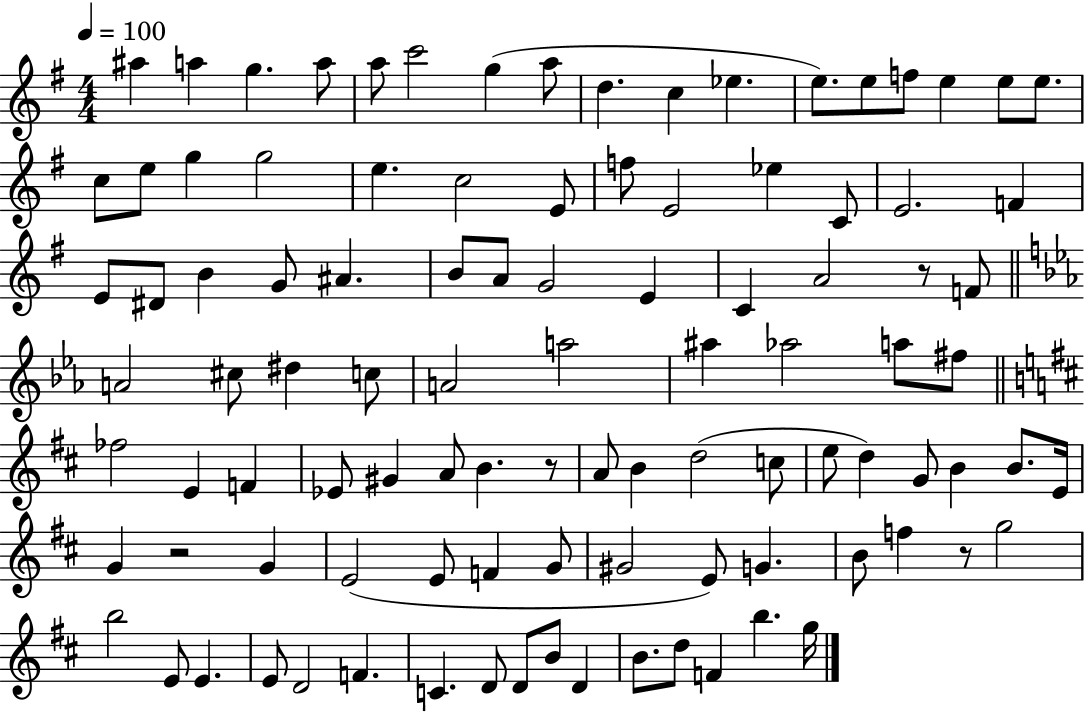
X:1
T:
M:4/4
L:1/8
Q:1/4=100
K:G
^a2 =a2 g3 =a | a c'4 (g2 a | d3 c2 _e3 | e3/2) e =f e2 e e3/2 |
c e g2 g4 | e3 c4 E | =f E4 _e2 C | E6 =F2 |
E ^D B2 G ^A3 | B A G4 E2 | C2 A4 z =F ||
K:Eb
=A4 ^c ^d2 =c | =A4 =a4 | ^a2 _a4 =a ^f ||
K:D
_f4 E2 =F2 | _E ^G2 A B3 z | A B2 (d4 =c | e d2) G B2 B3/2 E/2 |
G2 z4 G2 | (E4 E =F2 G | ^G4 E) =G3 | B =f2 z g4 |
b4 E E3 | E D4 =F3 | =C3 D D B D2 | B3/2 d =F2 b3 g/2 |]